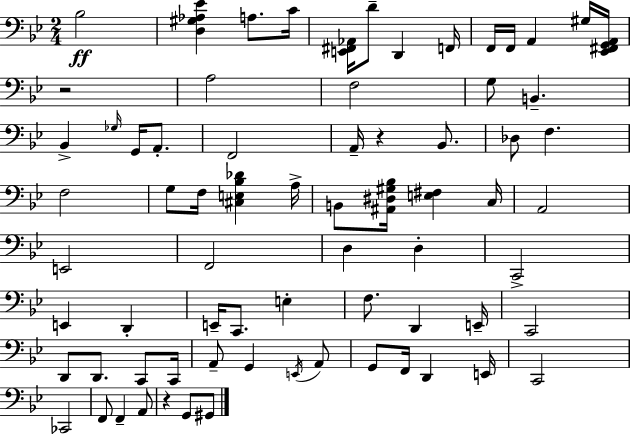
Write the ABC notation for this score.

X:1
T:
M:2/4
L:1/8
K:Gm clef=bass
!ff!B,4 | [D,^G,_A,E]2 =A,3/2 C/2 | [=E,,^F,,_A,,]/2 !tenuto!D D,,2 =F,,/2 | F,,/2 F,,/2 A,,2 ^G,/2 [E,,^F,,=G,,A,,]/2 |
z4 | A,4 | F,4 | G, !tenuto!=B,,3 |
!accent!B,,2 {_G,/2} =G,,/2 .A,,3/2 | F,,4 | !tenuto!A,,/2 z2 B,,3/2 | _D, F,3 |
F,4 | G, F,/2 [^C,=E,B,_D]2 !accent!A,/2 | =B,, [^A,,^D,^G,_B,]/2 [=E,^F,]2 C,/2 | A,,4 |
=E,,4 | F,,4 | D,2 .D,2 | !accent!C,,4 |
=E,,2 .D,,2 | !tenuto!=E,,/2 C,,3/2 .=E,2 | F,3/2 D,,2 !tenuto!=E,,/2 | C,,4 |
D,, D,,3/2 C,, C,,/2 | !tenuto!A,, G,,2 {/=E,,/2} A,, | G,, F,,/2 D,,2 =E,,/2 | C,,4 |
_C,,4 | F,, !tenuto!F,,2 A,, | z2 G,, ^G,, |]